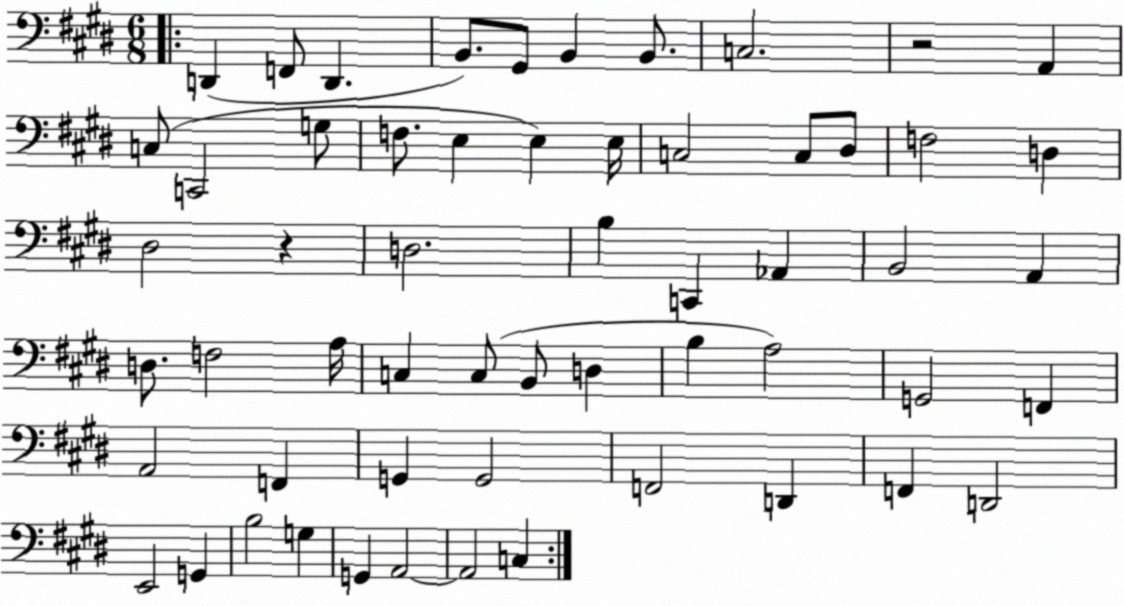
X:1
T:
M:6/8
L:1/8
K:E clef=bass
|: (=D,,2 =F,, =D,,3 | B,,3/2) G,, B,,2 B,,3/2 | =C,6 | z4 A,,2 |
(=C, =C,,4 =G, | =F,3/2 E,2 E,2) E,/2 | =C,4 =C, D, | =F,4 =D,2 |
D,4 z2 | =D,6 | B,2 =C,,2 _A,,2 | B,,4 A,,2 |
=D,3/2 =F,4 A,/2 | =C,2 (=C, B,, =D,2 | B,2 A,4) | =G,,4 =F,,2 |
A,,4 =F,,2 | =G,,2 =G,,4 | =F,,4 =D,,2 | =F,,2 =D,,4 |
E,,4 =G,,2 | B,4 =G,2 | =G,,2 A,,4- | A,,4 =C,2 :|